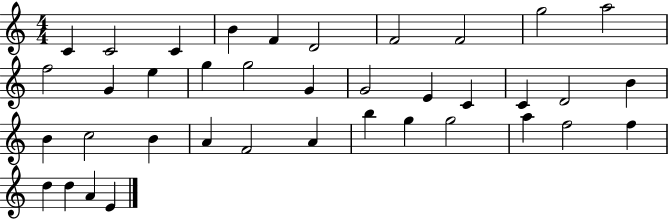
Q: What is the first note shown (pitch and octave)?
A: C4